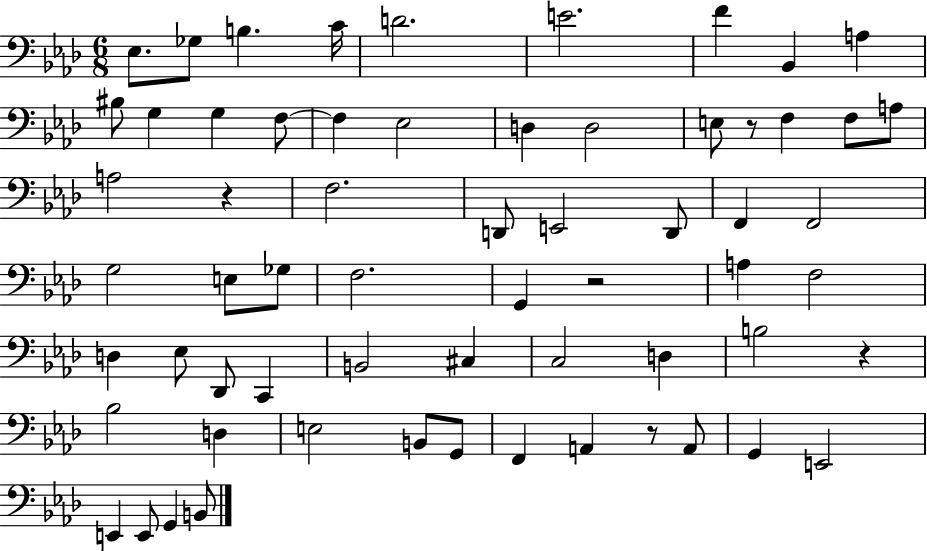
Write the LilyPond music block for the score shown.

{
  \clef bass
  \numericTimeSignature
  \time 6/8
  \key aes \major
  ees8. ges8 b4. c'16 | d'2. | e'2. | f'4 bes,4 a4 | \break bis8 g4 g4 f8~ | f4 ees2 | d4 d2 | e8 r8 f4 f8 a8 | \break a2 r4 | f2. | d,8 e,2 d,8 | f,4 f,2 | \break g2 e8 ges8 | f2. | g,4 r2 | a4 f2 | \break d4 ees8 des,8 c,4 | b,2 cis4 | c2 d4 | b2 r4 | \break bes2 d4 | e2 b,8 g,8 | f,4 a,4 r8 a,8 | g,4 e,2 | \break e,4 e,8 g,4 b,8 | \bar "|."
}